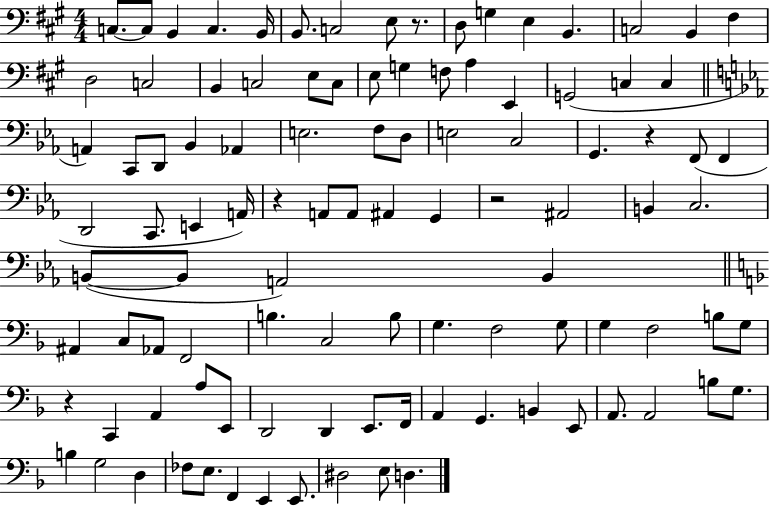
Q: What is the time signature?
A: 4/4